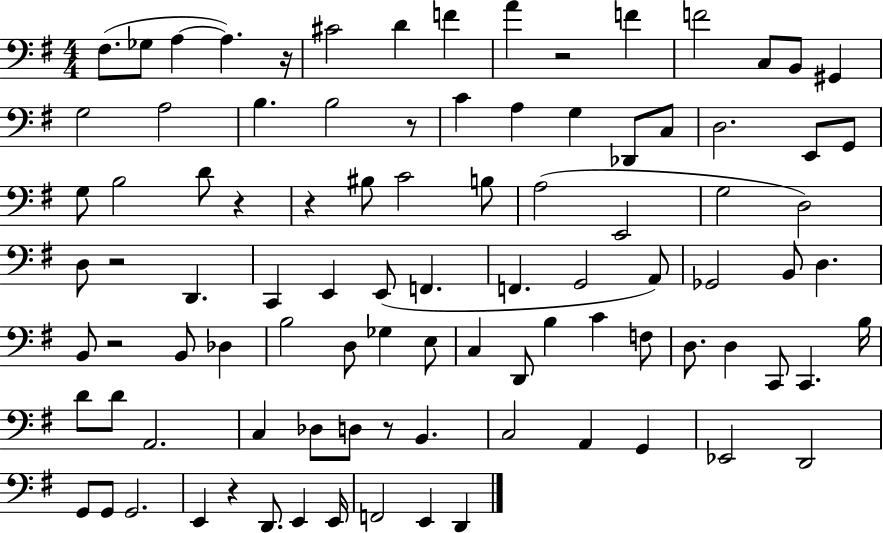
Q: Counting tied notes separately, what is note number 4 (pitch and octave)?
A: A3